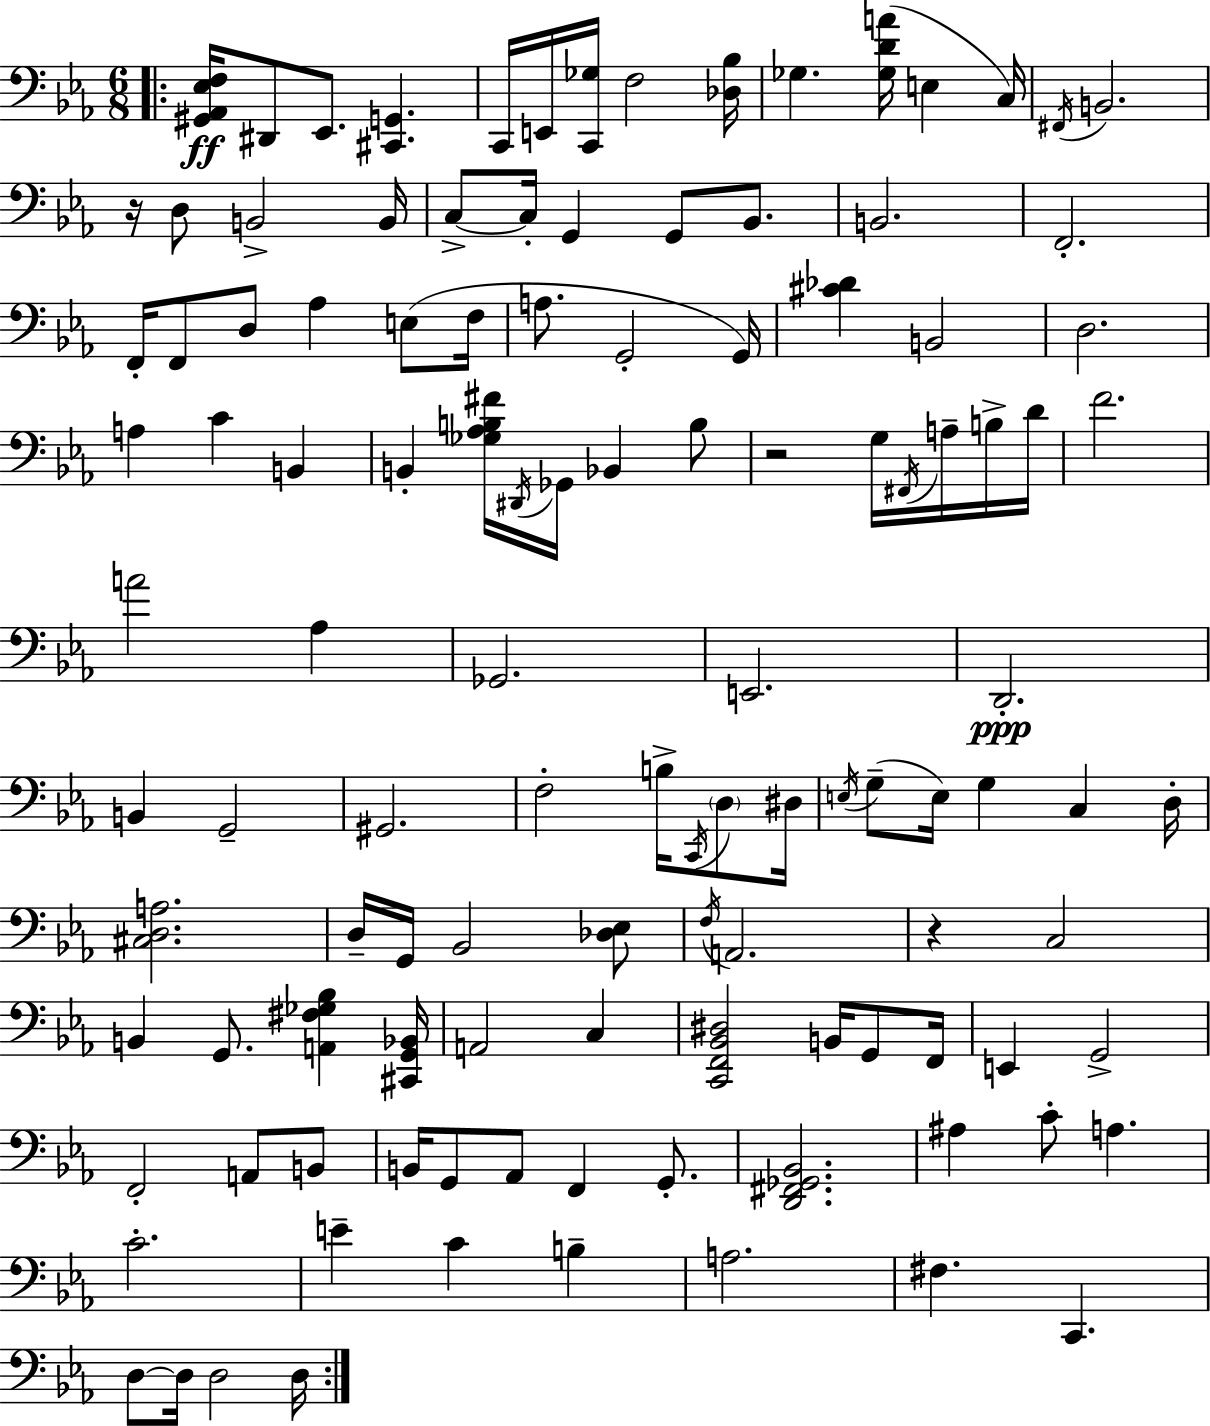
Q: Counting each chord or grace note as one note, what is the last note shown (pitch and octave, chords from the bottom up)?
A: D3